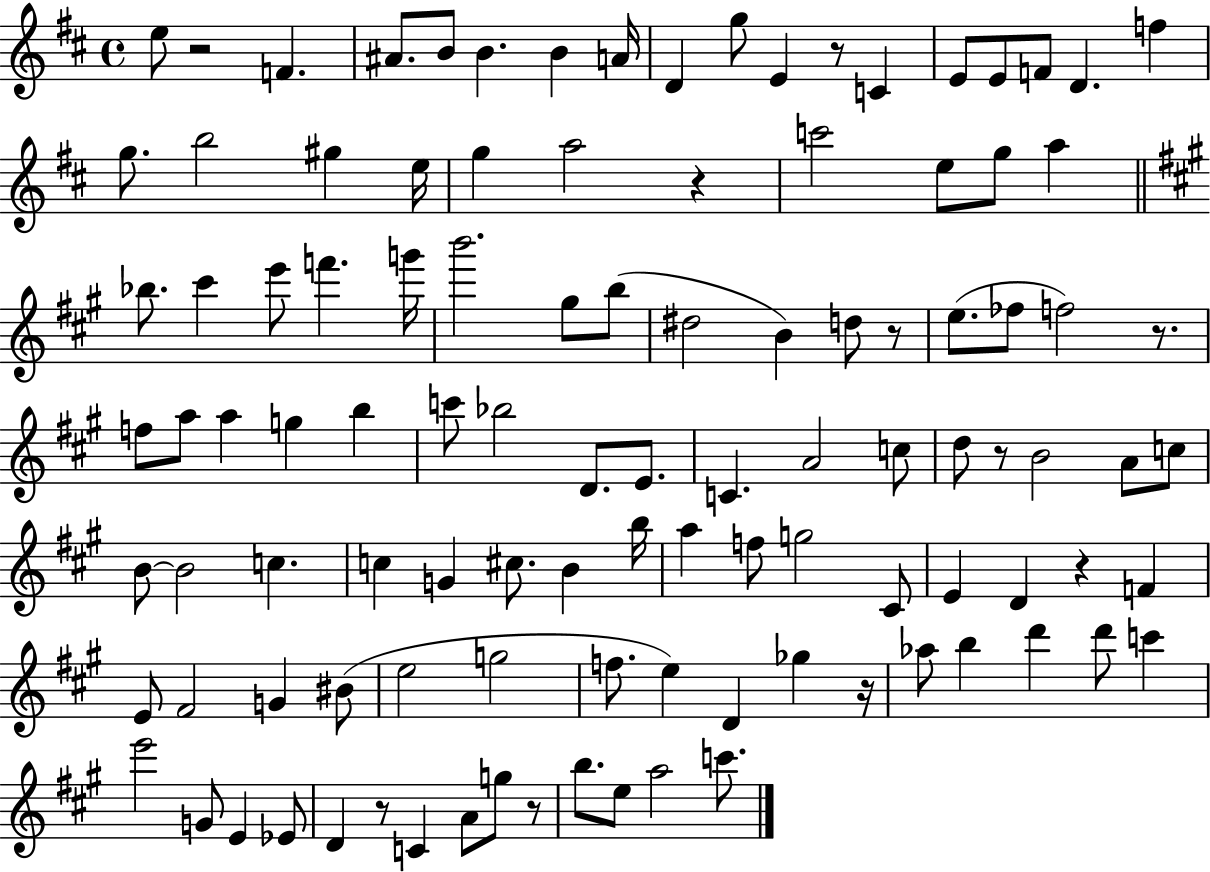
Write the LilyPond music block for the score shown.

{
  \clef treble
  \time 4/4
  \defaultTimeSignature
  \key d \major
  e''8 r2 f'4. | ais'8. b'8 b'4. b'4 a'16 | d'4 g''8 e'4 r8 c'4 | e'8 e'8 f'8 d'4. f''4 | \break g''8. b''2 gis''4 e''16 | g''4 a''2 r4 | c'''2 e''8 g''8 a''4 | \bar "||" \break \key a \major bes''8. cis'''4 e'''8 f'''4. g'''16 | b'''2. gis''8 b''8( | dis''2 b'4) d''8 r8 | e''8.( fes''8 f''2) r8. | \break f''8 a''8 a''4 g''4 b''4 | c'''8 bes''2 d'8. e'8. | c'4. a'2 c''8 | d''8 r8 b'2 a'8 c''8 | \break b'8~ b'2 c''4. | c''4 g'4 cis''8. b'4 b''16 | a''4 f''8 g''2 cis'8 | e'4 d'4 r4 f'4 | \break e'8 fis'2 g'4 bis'8( | e''2 g''2 | f''8. e''4) d'4 ges''4 r16 | aes''8 b''4 d'''4 d'''8 c'''4 | \break e'''2 g'8 e'4 ees'8 | d'4 r8 c'4 a'8 g''8 r8 | b''8. e''8 a''2 c'''8. | \bar "|."
}